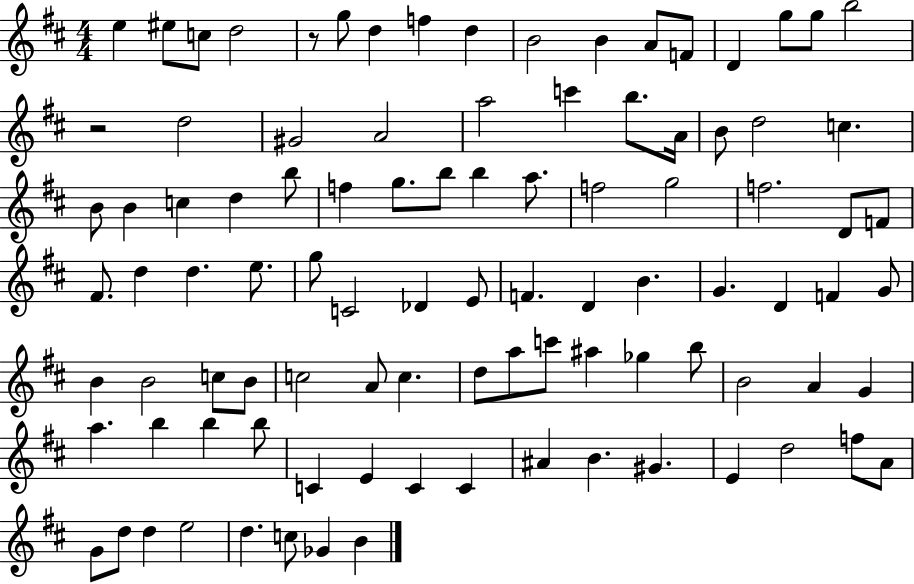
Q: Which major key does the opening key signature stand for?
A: D major